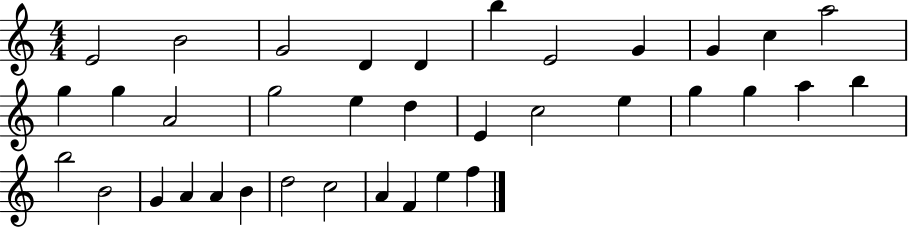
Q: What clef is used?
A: treble